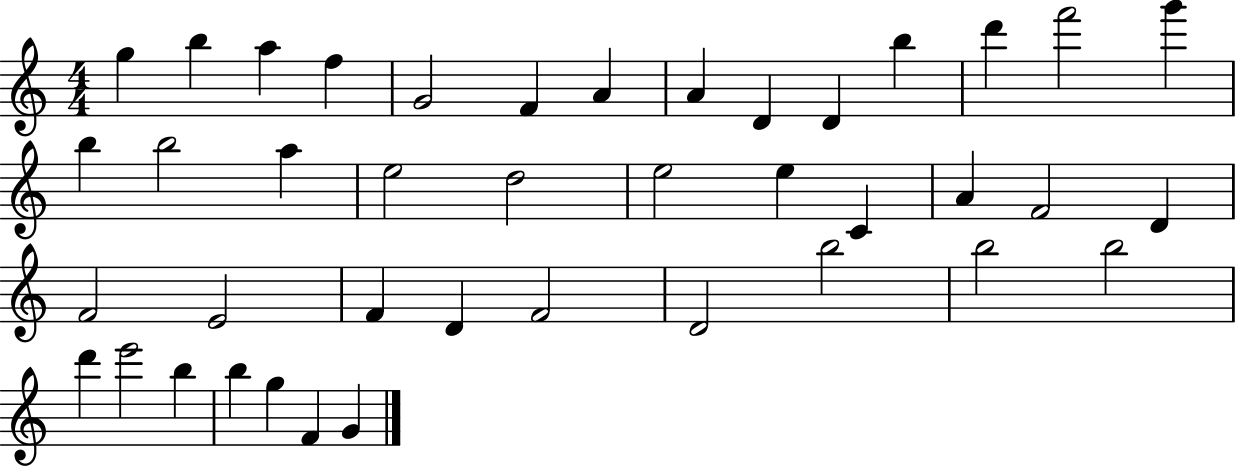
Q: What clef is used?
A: treble